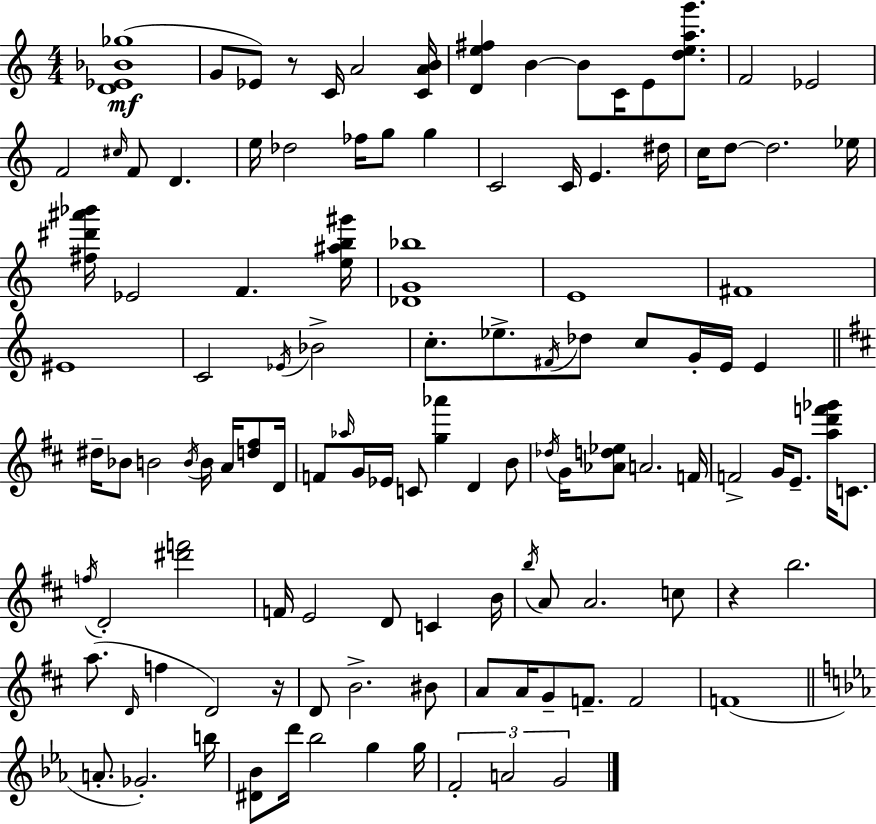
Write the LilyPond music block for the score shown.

{
  \clef treble
  \numericTimeSignature
  \time 4/4
  \key c \major
  <d' ees' bes' ges''>1(\mf | g'8 ees'8) r8 c'16 a'2 <c' a' b'>16 | <d' e'' fis''>4 b'4~ b'8 c'16 e'8 <d'' e'' a'' g'''>8. | f'2 ees'2 | \break f'2 \grace { cis''16 } f'8 d'4. | e''16 des''2 fes''16 g''8 g''4 | c'2 c'16 e'4. dis''16 | c''16 d''8~ d''2. ees''16 | \break <fis'' dis''' ais''' bes'''>16 ees'2 f'4. <e'' ais'' b'' gis'''>16 | <des' g' bes''>1 | e'1 | fis'1 | \break eis'1 | c'2 \acciaccatura { ees'16 } bes'2-> | c''8.-. ees''8.-> \acciaccatura { fis'16 } des''8 c''8 g'16-. e'16 e'4 | \bar "||" \break \key d \major dis''16-- bes'8 b'2 \acciaccatura { b'16 } b'16 a'16 <d'' fis''>8 d'16 | f'8 \grace { aes''16 } g'16 ees'16 c'8 <g'' aes'''>4 d'4 b'8 | \acciaccatura { des''16 } g'16 <aes' d'' ees''>8 a'2. f'16 | f'2-> g'16 e'8.-- <a'' d''' f''' ges'''>16 c'8. | \break \acciaccatura { f''16 } d'2-. <dis''' f'''>2 | f'16 e'2 d'8 c'4 b'16 | \acciaccatura { b''16 } a'8 a'2. c''8 | r4 b''2. | \break a''8.( \grace { d'16 } f''4 d'2) r16 | d'8 b'2.-> bis'8 | a'8 a'16 g'8-- f'8.-- f'2 | f'1( | \break \bar "||" \break \key c \minor a'8.-. ges'2.-.) b''16 | <dis' bes'>8 d'''16 bes''2 g''4 g''16 | \tuplet 3/2 { f'2-. a'2 g'2 } | \bar "|."
}